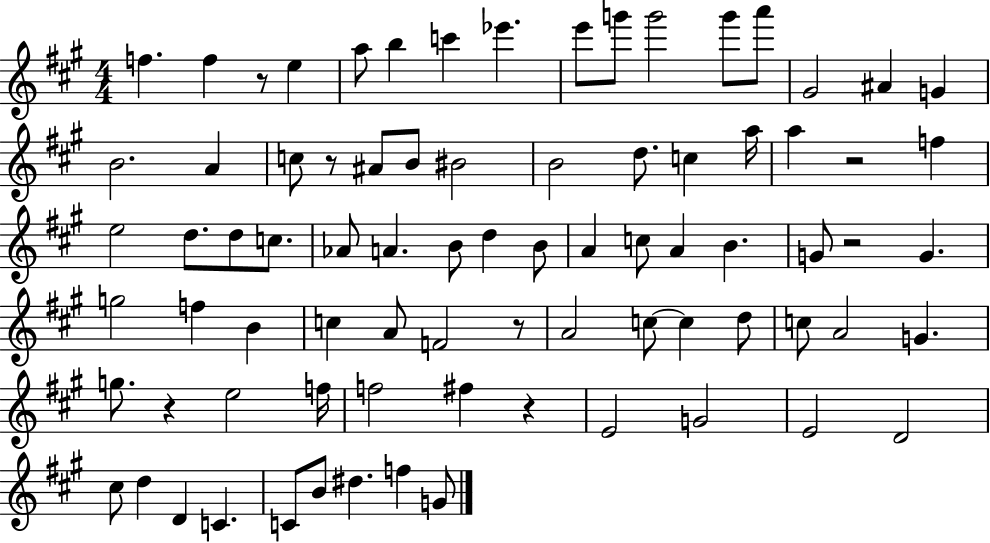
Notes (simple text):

F5/q. F5/q R/e E5/q A5/e B5/q C6/q Eb6/q. E6/e G6/e G6/h G6/e A6/e G#4/h A#4/q G4/q B4/h. A4/q C5/e R/e A#4/e B4/e B#4/h B4/h D5/e. C5/q A5/s A5/q R/h F5/q E5/h D5/e. D5/e C5/e. Ab4/e A4/q. B4/e D5/q B4/e A4/q C5/e A4/q B4/q. G4/e R/h G4/q. G5/h F5/q B4/q C5/q A4/e F4/h R/e A4/h C5/e C5/q D5/e C5/e A4/h G4/q. G5/e. R/q E5/h F5/s F5/h F#5/q R/q E4/h G4/h E4/h D4/h C#5/e D5/q D4/q C4/q. C4/e B4/e D#5/q. F5/q G4/e